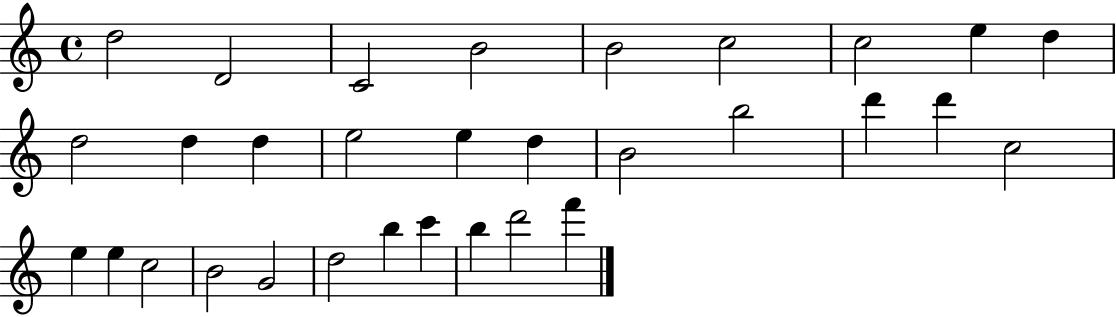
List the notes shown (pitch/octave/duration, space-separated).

D5/h D4/h C4/h B4/h B4/h C5/h C5/h E5/q D5/q D5/h D5/q D5/q E5/h E5/q D5/q B4/h B5/h D6/q D6/q C5/h E5/q E5/q C5/h B4/h G4/h D5/h B5/q C6/q B5/q D6/h F6/q